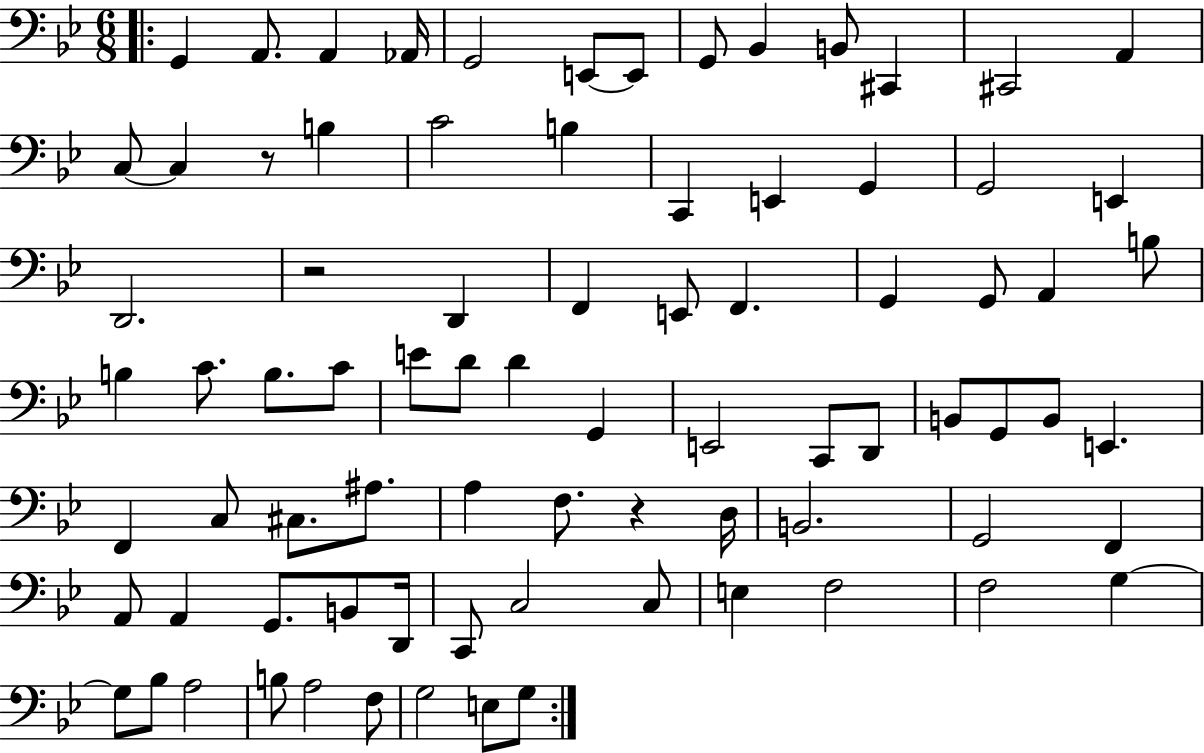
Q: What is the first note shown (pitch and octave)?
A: G2